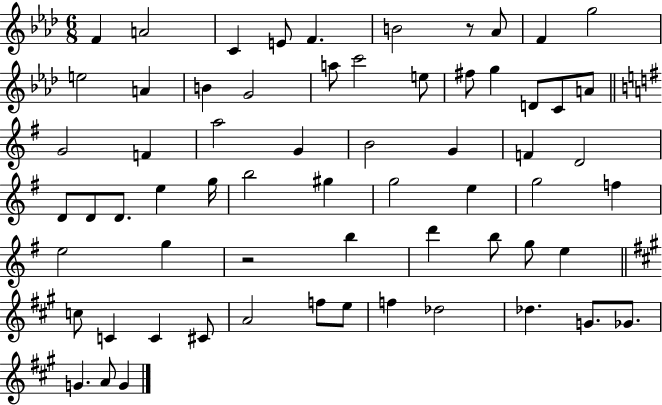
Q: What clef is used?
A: treble